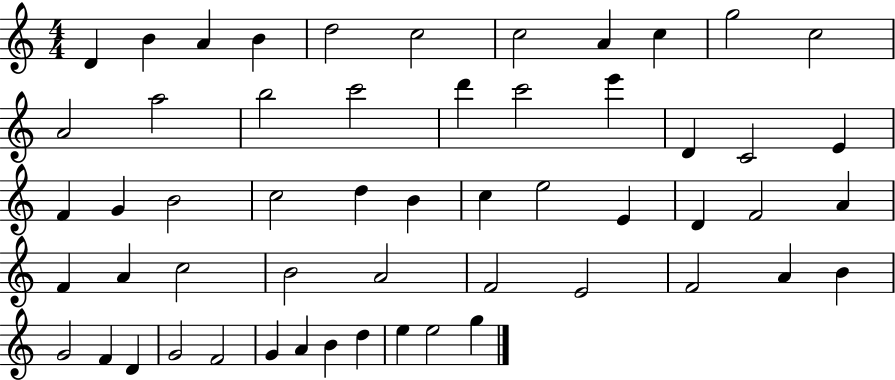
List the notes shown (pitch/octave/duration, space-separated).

D4/q B4/q A4/q B4/q D5/h C5/h C5/h A4/q C5/q G5/h C5/h A4/h A5/h B5/h C6/h D6/q C6/h E6/q D4/q C4/h E4/q F4/q G4/q B4/h C5/h D5/q B4/q C5/q E5/h E4/q D4/q F4/h A4/q F4/q A4/q C5/h B4/h A4/h F4/h E4/h F4/h A4/q B4/q G4/h F4/q D4/q G4/h F4/h G4/q A4/q B4/q D5/q E5/q E5/h G5/q